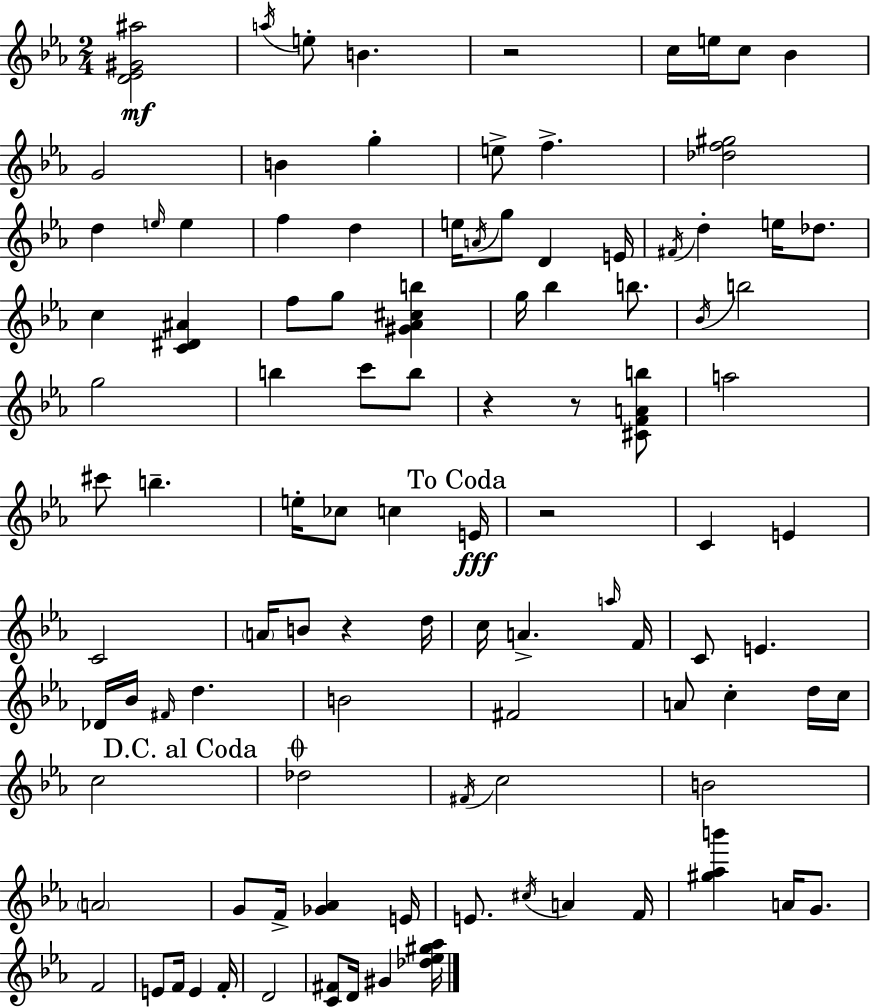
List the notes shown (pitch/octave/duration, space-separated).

[D4,Eb4,G#4,A#5]/h {A5/s} E5/e B4/q. R/h C5/s E5/s C5/e Bb4/q G4/h B4/q G5/q E5/e F5/q. [Db5,F5,G#5]/h D5/q {E5/s} E5/q F5/q D5/q E5/s {A4/s} G5/e D4/q E4/s {F#4/s} D5/q E5/s Db5/e. C5/q [C4,D#4,A#4]/q F5/e G5/e [G#4,Ab4,C#5,B5]/q G5/s Bb5/q B5/e. {Bb4/s} B5/h G5/h B5/q C6/e B5/e R/q R/e [C#4,F4,A4,B5]/e A5/h C#6/e B5/q. E5/s Cb5/e C5/q E4/s R/h C4/q E4/q C4/h A4/s B4/e R/q D5/s C5/s A4/q. {A5/s} F4/s C4/e E4/q. Db4/s Bb4/s {F#4/s} D5/q. B4/h F#4/h A4/e C5/q D5/s C5/s C5/h Db5/h {F#4/s} C5/h B4/h A4/h G4/e F4/s [Gb4,Ab4]/q E4/s E4/e. {C#5/s} A4/q F4/s [G#5,Ab5,B6]/q A4/s G4/e. F4/h E4/e F4/s E4/q F4/s D4/h [C4,F#4]/e D4/s G#4/q [Db5,Eb5,G#5,Ab5]/s